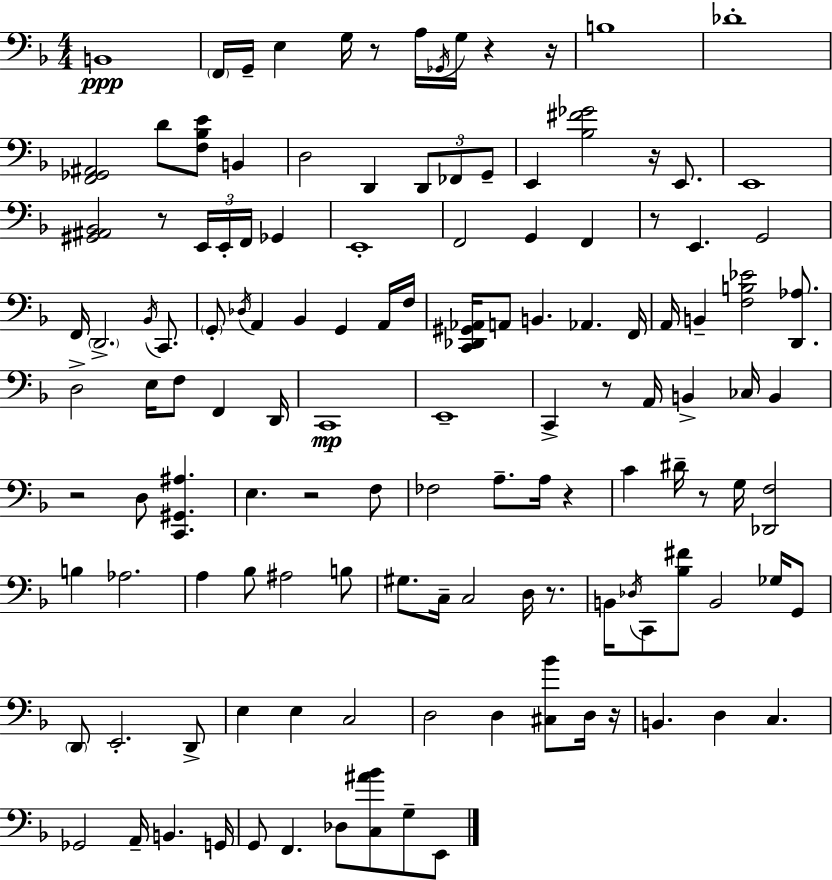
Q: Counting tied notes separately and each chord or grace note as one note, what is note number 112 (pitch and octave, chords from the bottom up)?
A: G2